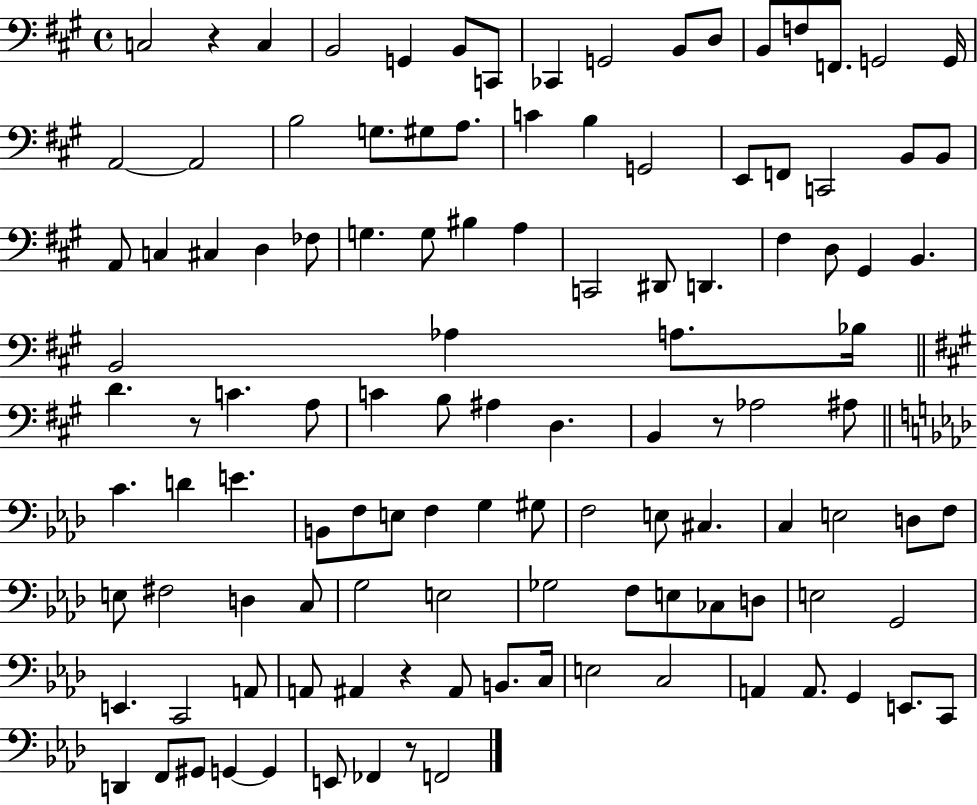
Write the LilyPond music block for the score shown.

{
  \clef bass
  \time 4/4
  \defaultTimeSignature
  \key a \major
  c2 r4 c4 | b,2 g,4 b,8 c,8 | ces,4 g,2 b,8 d8 | b,8 f8 f,8. g,2 g,16 | \break a,2~ a,2 | b2 g8. gis8 a8. | c'4 b4 g,2 | e,8 f,8 c,2 b,8 b,8 | \break a,8 c4 cis4 d4 fes8 | g4. g8 bis4 a4 | c,2 dis,8 d,4. | fis4 d8 gis,4 b,4. | \break b,2 aes4 a8. bes16 | \bar "||" \break \key a \major d'4. r8 c'4. a8 | c'4 b8 ais4 d4. | b,4 r8 aes2 ais8 | \bar "||" \break \key aes \major c'4. d'4 e'4. | b,8 f8 e8 f4 g4 gis8 | f2 e8 cis4. | c4 e2 d8 f8 | \break e8 fis2 d4 c8 | g2 e2 | ges2 f8 e8 ces8 d8 | e2 g,2 | \break e,4. c,2 a,8 | a,8 ais,4 r4 ais,8 b,8. c16 | e2 c2 | a,4 a,8. g,4 e,8. c,8 | \break d,4 f,8 gis,8 g,4~ g,4 | e,8 fes,4 r8 f,2 | \bar "|."
}